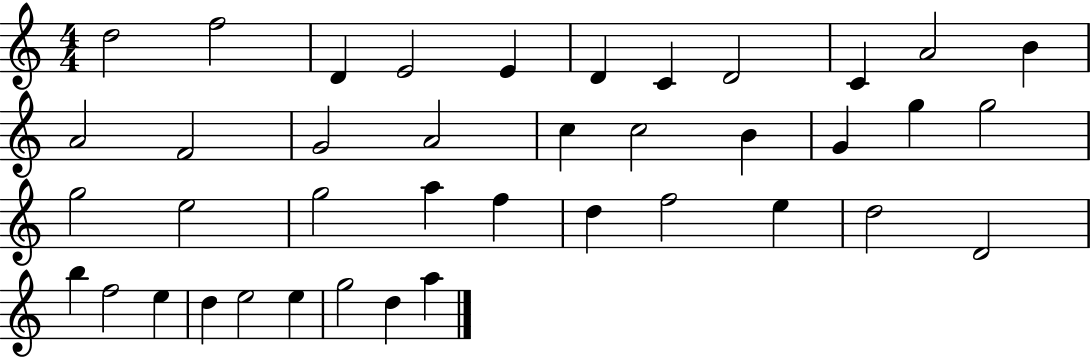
{
  \clef treble
  \numericTimeSignature
  \time 4/4
  \key c \major
  d''2 f''2 | d'4 e'2 e'4 | d'4 c'4 d'2 | c'4 a'2 b'4 | \break a'2 f'2 | g'2 a'2 | c''4 c''2 b'4 | g'4 g''4 g''2 | \break g''2 e''2 | g''2 a''4 f''4 | d''4 f''2 e''4 | d''2 d'2 | \break b''4 f''2 e''4 | d''4 e''2 e''4 | g''2 d''4 a''4 | \bar "|."
}